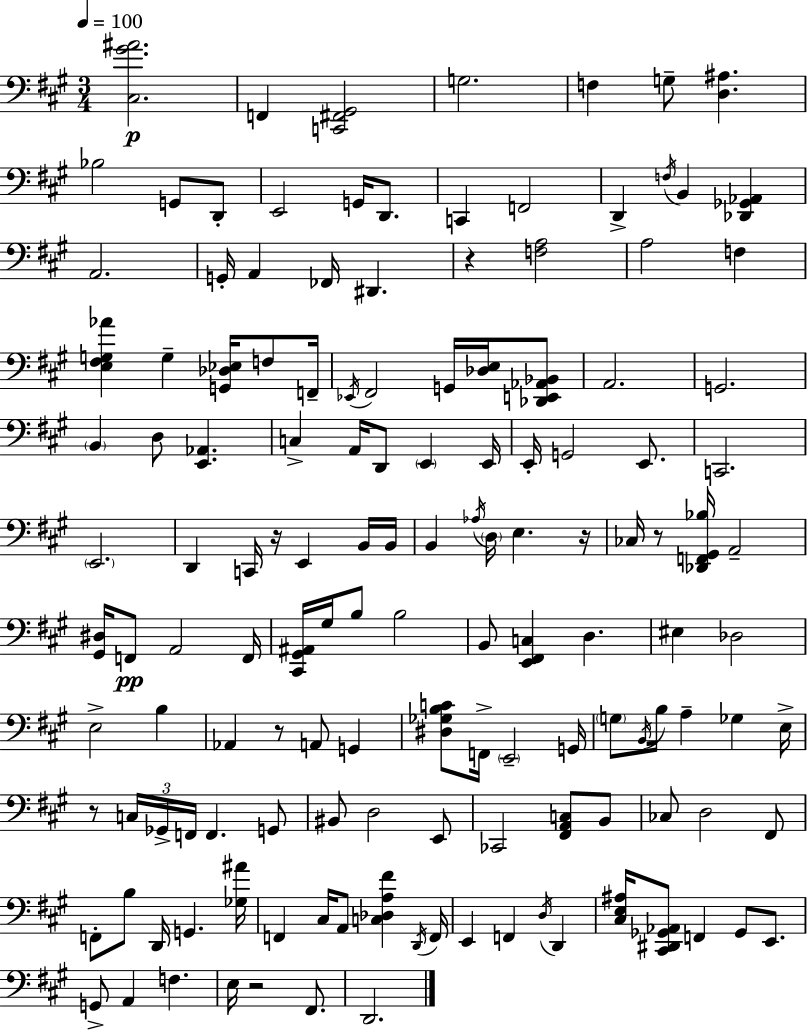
{
  \clef bass
  \numericTimeSignature
  \time 3/4
  \key a \major
  \tempo 4 = 100
  <cis gis' ais'>2.\p | f,4 <c, fis, gis,>2 | g2. | f4 g8-- <d ais>4. | \break bes2 g,8 d,8-. | e,2 g,16 d,8. | c,4 f,2 | d,4-> \acciaccatura { f16 } b,4 <des, ges, aes,>4 | \break a,2. | g,16-. a,4 fes,16 dis,4. | r4 <f a>2 | a2 f4 | \break <e fis g aes'>4 g4-- <g, des ees>16 f8 f,16-- | \acciaccatura { ees,16 } fis,2 g,16 <des e>16 <des, e, aes, bes,>8 | a,2. | g,2. | \break \parenthesize b,4 d8 <e, aes,>4. | c4-> a,16 d,8 \parenthesize e,4 e,16 | e,16-. g,2 e,8. | c,2. | \break \parenthesize e,2. | d,4 c,16 r16 e,4 b,16 b,16 | b,4 \acciaccatura { aes16 } \parenthesize d16 e4. r16 | ces16 r8 <des, f, gis, bes>16 a,2-- | \break <gis, dis>16 f,8\pp a,2 f,16 | <cis, gis, ais,>16 gis16 b8 b2 | b,8 <e, fis, c>4 d4. | eis4 des2 | \break e2-> b4 | aes,4 r8 a,8 g,4 | <dis ges b c'>8 f,16-> \parenthesize e,2-- g,16 | \parenthesize g8 \acciaccatura { b,16 } b16 a4-- ges4 e16-> | \break r8 \tuplet 3/2 { c16 ges,16-> f,16 } f,4. g,8 | bis,8 d2 e,8 | ces,2 <fis, a, c>8 b,8 | ces8 d2 fis,8 | \break f,8-. b8 d,16 g,4. <ges ais'>16 | f,4 cis16 a,8 <c des a fis'>4 \acciaccatura { d,16 } f,16 | e,4 f,4 \acciaccatura { d16 } d,4 | <cis e ais>16 <cis, dis, ges, aes,>8 f,4 ges,8 e,8. | \break g,8-> a,4 f4. | e16 r2 fis,8. | d,2. | \bar "|."
}